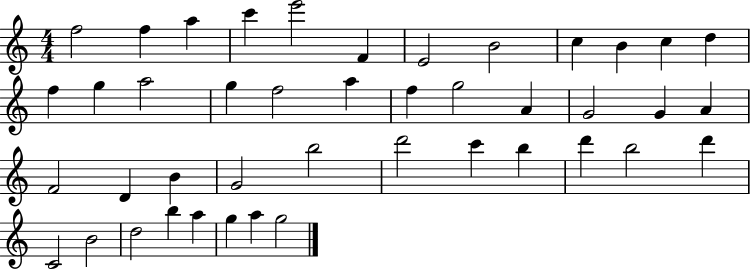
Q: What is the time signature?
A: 4/4